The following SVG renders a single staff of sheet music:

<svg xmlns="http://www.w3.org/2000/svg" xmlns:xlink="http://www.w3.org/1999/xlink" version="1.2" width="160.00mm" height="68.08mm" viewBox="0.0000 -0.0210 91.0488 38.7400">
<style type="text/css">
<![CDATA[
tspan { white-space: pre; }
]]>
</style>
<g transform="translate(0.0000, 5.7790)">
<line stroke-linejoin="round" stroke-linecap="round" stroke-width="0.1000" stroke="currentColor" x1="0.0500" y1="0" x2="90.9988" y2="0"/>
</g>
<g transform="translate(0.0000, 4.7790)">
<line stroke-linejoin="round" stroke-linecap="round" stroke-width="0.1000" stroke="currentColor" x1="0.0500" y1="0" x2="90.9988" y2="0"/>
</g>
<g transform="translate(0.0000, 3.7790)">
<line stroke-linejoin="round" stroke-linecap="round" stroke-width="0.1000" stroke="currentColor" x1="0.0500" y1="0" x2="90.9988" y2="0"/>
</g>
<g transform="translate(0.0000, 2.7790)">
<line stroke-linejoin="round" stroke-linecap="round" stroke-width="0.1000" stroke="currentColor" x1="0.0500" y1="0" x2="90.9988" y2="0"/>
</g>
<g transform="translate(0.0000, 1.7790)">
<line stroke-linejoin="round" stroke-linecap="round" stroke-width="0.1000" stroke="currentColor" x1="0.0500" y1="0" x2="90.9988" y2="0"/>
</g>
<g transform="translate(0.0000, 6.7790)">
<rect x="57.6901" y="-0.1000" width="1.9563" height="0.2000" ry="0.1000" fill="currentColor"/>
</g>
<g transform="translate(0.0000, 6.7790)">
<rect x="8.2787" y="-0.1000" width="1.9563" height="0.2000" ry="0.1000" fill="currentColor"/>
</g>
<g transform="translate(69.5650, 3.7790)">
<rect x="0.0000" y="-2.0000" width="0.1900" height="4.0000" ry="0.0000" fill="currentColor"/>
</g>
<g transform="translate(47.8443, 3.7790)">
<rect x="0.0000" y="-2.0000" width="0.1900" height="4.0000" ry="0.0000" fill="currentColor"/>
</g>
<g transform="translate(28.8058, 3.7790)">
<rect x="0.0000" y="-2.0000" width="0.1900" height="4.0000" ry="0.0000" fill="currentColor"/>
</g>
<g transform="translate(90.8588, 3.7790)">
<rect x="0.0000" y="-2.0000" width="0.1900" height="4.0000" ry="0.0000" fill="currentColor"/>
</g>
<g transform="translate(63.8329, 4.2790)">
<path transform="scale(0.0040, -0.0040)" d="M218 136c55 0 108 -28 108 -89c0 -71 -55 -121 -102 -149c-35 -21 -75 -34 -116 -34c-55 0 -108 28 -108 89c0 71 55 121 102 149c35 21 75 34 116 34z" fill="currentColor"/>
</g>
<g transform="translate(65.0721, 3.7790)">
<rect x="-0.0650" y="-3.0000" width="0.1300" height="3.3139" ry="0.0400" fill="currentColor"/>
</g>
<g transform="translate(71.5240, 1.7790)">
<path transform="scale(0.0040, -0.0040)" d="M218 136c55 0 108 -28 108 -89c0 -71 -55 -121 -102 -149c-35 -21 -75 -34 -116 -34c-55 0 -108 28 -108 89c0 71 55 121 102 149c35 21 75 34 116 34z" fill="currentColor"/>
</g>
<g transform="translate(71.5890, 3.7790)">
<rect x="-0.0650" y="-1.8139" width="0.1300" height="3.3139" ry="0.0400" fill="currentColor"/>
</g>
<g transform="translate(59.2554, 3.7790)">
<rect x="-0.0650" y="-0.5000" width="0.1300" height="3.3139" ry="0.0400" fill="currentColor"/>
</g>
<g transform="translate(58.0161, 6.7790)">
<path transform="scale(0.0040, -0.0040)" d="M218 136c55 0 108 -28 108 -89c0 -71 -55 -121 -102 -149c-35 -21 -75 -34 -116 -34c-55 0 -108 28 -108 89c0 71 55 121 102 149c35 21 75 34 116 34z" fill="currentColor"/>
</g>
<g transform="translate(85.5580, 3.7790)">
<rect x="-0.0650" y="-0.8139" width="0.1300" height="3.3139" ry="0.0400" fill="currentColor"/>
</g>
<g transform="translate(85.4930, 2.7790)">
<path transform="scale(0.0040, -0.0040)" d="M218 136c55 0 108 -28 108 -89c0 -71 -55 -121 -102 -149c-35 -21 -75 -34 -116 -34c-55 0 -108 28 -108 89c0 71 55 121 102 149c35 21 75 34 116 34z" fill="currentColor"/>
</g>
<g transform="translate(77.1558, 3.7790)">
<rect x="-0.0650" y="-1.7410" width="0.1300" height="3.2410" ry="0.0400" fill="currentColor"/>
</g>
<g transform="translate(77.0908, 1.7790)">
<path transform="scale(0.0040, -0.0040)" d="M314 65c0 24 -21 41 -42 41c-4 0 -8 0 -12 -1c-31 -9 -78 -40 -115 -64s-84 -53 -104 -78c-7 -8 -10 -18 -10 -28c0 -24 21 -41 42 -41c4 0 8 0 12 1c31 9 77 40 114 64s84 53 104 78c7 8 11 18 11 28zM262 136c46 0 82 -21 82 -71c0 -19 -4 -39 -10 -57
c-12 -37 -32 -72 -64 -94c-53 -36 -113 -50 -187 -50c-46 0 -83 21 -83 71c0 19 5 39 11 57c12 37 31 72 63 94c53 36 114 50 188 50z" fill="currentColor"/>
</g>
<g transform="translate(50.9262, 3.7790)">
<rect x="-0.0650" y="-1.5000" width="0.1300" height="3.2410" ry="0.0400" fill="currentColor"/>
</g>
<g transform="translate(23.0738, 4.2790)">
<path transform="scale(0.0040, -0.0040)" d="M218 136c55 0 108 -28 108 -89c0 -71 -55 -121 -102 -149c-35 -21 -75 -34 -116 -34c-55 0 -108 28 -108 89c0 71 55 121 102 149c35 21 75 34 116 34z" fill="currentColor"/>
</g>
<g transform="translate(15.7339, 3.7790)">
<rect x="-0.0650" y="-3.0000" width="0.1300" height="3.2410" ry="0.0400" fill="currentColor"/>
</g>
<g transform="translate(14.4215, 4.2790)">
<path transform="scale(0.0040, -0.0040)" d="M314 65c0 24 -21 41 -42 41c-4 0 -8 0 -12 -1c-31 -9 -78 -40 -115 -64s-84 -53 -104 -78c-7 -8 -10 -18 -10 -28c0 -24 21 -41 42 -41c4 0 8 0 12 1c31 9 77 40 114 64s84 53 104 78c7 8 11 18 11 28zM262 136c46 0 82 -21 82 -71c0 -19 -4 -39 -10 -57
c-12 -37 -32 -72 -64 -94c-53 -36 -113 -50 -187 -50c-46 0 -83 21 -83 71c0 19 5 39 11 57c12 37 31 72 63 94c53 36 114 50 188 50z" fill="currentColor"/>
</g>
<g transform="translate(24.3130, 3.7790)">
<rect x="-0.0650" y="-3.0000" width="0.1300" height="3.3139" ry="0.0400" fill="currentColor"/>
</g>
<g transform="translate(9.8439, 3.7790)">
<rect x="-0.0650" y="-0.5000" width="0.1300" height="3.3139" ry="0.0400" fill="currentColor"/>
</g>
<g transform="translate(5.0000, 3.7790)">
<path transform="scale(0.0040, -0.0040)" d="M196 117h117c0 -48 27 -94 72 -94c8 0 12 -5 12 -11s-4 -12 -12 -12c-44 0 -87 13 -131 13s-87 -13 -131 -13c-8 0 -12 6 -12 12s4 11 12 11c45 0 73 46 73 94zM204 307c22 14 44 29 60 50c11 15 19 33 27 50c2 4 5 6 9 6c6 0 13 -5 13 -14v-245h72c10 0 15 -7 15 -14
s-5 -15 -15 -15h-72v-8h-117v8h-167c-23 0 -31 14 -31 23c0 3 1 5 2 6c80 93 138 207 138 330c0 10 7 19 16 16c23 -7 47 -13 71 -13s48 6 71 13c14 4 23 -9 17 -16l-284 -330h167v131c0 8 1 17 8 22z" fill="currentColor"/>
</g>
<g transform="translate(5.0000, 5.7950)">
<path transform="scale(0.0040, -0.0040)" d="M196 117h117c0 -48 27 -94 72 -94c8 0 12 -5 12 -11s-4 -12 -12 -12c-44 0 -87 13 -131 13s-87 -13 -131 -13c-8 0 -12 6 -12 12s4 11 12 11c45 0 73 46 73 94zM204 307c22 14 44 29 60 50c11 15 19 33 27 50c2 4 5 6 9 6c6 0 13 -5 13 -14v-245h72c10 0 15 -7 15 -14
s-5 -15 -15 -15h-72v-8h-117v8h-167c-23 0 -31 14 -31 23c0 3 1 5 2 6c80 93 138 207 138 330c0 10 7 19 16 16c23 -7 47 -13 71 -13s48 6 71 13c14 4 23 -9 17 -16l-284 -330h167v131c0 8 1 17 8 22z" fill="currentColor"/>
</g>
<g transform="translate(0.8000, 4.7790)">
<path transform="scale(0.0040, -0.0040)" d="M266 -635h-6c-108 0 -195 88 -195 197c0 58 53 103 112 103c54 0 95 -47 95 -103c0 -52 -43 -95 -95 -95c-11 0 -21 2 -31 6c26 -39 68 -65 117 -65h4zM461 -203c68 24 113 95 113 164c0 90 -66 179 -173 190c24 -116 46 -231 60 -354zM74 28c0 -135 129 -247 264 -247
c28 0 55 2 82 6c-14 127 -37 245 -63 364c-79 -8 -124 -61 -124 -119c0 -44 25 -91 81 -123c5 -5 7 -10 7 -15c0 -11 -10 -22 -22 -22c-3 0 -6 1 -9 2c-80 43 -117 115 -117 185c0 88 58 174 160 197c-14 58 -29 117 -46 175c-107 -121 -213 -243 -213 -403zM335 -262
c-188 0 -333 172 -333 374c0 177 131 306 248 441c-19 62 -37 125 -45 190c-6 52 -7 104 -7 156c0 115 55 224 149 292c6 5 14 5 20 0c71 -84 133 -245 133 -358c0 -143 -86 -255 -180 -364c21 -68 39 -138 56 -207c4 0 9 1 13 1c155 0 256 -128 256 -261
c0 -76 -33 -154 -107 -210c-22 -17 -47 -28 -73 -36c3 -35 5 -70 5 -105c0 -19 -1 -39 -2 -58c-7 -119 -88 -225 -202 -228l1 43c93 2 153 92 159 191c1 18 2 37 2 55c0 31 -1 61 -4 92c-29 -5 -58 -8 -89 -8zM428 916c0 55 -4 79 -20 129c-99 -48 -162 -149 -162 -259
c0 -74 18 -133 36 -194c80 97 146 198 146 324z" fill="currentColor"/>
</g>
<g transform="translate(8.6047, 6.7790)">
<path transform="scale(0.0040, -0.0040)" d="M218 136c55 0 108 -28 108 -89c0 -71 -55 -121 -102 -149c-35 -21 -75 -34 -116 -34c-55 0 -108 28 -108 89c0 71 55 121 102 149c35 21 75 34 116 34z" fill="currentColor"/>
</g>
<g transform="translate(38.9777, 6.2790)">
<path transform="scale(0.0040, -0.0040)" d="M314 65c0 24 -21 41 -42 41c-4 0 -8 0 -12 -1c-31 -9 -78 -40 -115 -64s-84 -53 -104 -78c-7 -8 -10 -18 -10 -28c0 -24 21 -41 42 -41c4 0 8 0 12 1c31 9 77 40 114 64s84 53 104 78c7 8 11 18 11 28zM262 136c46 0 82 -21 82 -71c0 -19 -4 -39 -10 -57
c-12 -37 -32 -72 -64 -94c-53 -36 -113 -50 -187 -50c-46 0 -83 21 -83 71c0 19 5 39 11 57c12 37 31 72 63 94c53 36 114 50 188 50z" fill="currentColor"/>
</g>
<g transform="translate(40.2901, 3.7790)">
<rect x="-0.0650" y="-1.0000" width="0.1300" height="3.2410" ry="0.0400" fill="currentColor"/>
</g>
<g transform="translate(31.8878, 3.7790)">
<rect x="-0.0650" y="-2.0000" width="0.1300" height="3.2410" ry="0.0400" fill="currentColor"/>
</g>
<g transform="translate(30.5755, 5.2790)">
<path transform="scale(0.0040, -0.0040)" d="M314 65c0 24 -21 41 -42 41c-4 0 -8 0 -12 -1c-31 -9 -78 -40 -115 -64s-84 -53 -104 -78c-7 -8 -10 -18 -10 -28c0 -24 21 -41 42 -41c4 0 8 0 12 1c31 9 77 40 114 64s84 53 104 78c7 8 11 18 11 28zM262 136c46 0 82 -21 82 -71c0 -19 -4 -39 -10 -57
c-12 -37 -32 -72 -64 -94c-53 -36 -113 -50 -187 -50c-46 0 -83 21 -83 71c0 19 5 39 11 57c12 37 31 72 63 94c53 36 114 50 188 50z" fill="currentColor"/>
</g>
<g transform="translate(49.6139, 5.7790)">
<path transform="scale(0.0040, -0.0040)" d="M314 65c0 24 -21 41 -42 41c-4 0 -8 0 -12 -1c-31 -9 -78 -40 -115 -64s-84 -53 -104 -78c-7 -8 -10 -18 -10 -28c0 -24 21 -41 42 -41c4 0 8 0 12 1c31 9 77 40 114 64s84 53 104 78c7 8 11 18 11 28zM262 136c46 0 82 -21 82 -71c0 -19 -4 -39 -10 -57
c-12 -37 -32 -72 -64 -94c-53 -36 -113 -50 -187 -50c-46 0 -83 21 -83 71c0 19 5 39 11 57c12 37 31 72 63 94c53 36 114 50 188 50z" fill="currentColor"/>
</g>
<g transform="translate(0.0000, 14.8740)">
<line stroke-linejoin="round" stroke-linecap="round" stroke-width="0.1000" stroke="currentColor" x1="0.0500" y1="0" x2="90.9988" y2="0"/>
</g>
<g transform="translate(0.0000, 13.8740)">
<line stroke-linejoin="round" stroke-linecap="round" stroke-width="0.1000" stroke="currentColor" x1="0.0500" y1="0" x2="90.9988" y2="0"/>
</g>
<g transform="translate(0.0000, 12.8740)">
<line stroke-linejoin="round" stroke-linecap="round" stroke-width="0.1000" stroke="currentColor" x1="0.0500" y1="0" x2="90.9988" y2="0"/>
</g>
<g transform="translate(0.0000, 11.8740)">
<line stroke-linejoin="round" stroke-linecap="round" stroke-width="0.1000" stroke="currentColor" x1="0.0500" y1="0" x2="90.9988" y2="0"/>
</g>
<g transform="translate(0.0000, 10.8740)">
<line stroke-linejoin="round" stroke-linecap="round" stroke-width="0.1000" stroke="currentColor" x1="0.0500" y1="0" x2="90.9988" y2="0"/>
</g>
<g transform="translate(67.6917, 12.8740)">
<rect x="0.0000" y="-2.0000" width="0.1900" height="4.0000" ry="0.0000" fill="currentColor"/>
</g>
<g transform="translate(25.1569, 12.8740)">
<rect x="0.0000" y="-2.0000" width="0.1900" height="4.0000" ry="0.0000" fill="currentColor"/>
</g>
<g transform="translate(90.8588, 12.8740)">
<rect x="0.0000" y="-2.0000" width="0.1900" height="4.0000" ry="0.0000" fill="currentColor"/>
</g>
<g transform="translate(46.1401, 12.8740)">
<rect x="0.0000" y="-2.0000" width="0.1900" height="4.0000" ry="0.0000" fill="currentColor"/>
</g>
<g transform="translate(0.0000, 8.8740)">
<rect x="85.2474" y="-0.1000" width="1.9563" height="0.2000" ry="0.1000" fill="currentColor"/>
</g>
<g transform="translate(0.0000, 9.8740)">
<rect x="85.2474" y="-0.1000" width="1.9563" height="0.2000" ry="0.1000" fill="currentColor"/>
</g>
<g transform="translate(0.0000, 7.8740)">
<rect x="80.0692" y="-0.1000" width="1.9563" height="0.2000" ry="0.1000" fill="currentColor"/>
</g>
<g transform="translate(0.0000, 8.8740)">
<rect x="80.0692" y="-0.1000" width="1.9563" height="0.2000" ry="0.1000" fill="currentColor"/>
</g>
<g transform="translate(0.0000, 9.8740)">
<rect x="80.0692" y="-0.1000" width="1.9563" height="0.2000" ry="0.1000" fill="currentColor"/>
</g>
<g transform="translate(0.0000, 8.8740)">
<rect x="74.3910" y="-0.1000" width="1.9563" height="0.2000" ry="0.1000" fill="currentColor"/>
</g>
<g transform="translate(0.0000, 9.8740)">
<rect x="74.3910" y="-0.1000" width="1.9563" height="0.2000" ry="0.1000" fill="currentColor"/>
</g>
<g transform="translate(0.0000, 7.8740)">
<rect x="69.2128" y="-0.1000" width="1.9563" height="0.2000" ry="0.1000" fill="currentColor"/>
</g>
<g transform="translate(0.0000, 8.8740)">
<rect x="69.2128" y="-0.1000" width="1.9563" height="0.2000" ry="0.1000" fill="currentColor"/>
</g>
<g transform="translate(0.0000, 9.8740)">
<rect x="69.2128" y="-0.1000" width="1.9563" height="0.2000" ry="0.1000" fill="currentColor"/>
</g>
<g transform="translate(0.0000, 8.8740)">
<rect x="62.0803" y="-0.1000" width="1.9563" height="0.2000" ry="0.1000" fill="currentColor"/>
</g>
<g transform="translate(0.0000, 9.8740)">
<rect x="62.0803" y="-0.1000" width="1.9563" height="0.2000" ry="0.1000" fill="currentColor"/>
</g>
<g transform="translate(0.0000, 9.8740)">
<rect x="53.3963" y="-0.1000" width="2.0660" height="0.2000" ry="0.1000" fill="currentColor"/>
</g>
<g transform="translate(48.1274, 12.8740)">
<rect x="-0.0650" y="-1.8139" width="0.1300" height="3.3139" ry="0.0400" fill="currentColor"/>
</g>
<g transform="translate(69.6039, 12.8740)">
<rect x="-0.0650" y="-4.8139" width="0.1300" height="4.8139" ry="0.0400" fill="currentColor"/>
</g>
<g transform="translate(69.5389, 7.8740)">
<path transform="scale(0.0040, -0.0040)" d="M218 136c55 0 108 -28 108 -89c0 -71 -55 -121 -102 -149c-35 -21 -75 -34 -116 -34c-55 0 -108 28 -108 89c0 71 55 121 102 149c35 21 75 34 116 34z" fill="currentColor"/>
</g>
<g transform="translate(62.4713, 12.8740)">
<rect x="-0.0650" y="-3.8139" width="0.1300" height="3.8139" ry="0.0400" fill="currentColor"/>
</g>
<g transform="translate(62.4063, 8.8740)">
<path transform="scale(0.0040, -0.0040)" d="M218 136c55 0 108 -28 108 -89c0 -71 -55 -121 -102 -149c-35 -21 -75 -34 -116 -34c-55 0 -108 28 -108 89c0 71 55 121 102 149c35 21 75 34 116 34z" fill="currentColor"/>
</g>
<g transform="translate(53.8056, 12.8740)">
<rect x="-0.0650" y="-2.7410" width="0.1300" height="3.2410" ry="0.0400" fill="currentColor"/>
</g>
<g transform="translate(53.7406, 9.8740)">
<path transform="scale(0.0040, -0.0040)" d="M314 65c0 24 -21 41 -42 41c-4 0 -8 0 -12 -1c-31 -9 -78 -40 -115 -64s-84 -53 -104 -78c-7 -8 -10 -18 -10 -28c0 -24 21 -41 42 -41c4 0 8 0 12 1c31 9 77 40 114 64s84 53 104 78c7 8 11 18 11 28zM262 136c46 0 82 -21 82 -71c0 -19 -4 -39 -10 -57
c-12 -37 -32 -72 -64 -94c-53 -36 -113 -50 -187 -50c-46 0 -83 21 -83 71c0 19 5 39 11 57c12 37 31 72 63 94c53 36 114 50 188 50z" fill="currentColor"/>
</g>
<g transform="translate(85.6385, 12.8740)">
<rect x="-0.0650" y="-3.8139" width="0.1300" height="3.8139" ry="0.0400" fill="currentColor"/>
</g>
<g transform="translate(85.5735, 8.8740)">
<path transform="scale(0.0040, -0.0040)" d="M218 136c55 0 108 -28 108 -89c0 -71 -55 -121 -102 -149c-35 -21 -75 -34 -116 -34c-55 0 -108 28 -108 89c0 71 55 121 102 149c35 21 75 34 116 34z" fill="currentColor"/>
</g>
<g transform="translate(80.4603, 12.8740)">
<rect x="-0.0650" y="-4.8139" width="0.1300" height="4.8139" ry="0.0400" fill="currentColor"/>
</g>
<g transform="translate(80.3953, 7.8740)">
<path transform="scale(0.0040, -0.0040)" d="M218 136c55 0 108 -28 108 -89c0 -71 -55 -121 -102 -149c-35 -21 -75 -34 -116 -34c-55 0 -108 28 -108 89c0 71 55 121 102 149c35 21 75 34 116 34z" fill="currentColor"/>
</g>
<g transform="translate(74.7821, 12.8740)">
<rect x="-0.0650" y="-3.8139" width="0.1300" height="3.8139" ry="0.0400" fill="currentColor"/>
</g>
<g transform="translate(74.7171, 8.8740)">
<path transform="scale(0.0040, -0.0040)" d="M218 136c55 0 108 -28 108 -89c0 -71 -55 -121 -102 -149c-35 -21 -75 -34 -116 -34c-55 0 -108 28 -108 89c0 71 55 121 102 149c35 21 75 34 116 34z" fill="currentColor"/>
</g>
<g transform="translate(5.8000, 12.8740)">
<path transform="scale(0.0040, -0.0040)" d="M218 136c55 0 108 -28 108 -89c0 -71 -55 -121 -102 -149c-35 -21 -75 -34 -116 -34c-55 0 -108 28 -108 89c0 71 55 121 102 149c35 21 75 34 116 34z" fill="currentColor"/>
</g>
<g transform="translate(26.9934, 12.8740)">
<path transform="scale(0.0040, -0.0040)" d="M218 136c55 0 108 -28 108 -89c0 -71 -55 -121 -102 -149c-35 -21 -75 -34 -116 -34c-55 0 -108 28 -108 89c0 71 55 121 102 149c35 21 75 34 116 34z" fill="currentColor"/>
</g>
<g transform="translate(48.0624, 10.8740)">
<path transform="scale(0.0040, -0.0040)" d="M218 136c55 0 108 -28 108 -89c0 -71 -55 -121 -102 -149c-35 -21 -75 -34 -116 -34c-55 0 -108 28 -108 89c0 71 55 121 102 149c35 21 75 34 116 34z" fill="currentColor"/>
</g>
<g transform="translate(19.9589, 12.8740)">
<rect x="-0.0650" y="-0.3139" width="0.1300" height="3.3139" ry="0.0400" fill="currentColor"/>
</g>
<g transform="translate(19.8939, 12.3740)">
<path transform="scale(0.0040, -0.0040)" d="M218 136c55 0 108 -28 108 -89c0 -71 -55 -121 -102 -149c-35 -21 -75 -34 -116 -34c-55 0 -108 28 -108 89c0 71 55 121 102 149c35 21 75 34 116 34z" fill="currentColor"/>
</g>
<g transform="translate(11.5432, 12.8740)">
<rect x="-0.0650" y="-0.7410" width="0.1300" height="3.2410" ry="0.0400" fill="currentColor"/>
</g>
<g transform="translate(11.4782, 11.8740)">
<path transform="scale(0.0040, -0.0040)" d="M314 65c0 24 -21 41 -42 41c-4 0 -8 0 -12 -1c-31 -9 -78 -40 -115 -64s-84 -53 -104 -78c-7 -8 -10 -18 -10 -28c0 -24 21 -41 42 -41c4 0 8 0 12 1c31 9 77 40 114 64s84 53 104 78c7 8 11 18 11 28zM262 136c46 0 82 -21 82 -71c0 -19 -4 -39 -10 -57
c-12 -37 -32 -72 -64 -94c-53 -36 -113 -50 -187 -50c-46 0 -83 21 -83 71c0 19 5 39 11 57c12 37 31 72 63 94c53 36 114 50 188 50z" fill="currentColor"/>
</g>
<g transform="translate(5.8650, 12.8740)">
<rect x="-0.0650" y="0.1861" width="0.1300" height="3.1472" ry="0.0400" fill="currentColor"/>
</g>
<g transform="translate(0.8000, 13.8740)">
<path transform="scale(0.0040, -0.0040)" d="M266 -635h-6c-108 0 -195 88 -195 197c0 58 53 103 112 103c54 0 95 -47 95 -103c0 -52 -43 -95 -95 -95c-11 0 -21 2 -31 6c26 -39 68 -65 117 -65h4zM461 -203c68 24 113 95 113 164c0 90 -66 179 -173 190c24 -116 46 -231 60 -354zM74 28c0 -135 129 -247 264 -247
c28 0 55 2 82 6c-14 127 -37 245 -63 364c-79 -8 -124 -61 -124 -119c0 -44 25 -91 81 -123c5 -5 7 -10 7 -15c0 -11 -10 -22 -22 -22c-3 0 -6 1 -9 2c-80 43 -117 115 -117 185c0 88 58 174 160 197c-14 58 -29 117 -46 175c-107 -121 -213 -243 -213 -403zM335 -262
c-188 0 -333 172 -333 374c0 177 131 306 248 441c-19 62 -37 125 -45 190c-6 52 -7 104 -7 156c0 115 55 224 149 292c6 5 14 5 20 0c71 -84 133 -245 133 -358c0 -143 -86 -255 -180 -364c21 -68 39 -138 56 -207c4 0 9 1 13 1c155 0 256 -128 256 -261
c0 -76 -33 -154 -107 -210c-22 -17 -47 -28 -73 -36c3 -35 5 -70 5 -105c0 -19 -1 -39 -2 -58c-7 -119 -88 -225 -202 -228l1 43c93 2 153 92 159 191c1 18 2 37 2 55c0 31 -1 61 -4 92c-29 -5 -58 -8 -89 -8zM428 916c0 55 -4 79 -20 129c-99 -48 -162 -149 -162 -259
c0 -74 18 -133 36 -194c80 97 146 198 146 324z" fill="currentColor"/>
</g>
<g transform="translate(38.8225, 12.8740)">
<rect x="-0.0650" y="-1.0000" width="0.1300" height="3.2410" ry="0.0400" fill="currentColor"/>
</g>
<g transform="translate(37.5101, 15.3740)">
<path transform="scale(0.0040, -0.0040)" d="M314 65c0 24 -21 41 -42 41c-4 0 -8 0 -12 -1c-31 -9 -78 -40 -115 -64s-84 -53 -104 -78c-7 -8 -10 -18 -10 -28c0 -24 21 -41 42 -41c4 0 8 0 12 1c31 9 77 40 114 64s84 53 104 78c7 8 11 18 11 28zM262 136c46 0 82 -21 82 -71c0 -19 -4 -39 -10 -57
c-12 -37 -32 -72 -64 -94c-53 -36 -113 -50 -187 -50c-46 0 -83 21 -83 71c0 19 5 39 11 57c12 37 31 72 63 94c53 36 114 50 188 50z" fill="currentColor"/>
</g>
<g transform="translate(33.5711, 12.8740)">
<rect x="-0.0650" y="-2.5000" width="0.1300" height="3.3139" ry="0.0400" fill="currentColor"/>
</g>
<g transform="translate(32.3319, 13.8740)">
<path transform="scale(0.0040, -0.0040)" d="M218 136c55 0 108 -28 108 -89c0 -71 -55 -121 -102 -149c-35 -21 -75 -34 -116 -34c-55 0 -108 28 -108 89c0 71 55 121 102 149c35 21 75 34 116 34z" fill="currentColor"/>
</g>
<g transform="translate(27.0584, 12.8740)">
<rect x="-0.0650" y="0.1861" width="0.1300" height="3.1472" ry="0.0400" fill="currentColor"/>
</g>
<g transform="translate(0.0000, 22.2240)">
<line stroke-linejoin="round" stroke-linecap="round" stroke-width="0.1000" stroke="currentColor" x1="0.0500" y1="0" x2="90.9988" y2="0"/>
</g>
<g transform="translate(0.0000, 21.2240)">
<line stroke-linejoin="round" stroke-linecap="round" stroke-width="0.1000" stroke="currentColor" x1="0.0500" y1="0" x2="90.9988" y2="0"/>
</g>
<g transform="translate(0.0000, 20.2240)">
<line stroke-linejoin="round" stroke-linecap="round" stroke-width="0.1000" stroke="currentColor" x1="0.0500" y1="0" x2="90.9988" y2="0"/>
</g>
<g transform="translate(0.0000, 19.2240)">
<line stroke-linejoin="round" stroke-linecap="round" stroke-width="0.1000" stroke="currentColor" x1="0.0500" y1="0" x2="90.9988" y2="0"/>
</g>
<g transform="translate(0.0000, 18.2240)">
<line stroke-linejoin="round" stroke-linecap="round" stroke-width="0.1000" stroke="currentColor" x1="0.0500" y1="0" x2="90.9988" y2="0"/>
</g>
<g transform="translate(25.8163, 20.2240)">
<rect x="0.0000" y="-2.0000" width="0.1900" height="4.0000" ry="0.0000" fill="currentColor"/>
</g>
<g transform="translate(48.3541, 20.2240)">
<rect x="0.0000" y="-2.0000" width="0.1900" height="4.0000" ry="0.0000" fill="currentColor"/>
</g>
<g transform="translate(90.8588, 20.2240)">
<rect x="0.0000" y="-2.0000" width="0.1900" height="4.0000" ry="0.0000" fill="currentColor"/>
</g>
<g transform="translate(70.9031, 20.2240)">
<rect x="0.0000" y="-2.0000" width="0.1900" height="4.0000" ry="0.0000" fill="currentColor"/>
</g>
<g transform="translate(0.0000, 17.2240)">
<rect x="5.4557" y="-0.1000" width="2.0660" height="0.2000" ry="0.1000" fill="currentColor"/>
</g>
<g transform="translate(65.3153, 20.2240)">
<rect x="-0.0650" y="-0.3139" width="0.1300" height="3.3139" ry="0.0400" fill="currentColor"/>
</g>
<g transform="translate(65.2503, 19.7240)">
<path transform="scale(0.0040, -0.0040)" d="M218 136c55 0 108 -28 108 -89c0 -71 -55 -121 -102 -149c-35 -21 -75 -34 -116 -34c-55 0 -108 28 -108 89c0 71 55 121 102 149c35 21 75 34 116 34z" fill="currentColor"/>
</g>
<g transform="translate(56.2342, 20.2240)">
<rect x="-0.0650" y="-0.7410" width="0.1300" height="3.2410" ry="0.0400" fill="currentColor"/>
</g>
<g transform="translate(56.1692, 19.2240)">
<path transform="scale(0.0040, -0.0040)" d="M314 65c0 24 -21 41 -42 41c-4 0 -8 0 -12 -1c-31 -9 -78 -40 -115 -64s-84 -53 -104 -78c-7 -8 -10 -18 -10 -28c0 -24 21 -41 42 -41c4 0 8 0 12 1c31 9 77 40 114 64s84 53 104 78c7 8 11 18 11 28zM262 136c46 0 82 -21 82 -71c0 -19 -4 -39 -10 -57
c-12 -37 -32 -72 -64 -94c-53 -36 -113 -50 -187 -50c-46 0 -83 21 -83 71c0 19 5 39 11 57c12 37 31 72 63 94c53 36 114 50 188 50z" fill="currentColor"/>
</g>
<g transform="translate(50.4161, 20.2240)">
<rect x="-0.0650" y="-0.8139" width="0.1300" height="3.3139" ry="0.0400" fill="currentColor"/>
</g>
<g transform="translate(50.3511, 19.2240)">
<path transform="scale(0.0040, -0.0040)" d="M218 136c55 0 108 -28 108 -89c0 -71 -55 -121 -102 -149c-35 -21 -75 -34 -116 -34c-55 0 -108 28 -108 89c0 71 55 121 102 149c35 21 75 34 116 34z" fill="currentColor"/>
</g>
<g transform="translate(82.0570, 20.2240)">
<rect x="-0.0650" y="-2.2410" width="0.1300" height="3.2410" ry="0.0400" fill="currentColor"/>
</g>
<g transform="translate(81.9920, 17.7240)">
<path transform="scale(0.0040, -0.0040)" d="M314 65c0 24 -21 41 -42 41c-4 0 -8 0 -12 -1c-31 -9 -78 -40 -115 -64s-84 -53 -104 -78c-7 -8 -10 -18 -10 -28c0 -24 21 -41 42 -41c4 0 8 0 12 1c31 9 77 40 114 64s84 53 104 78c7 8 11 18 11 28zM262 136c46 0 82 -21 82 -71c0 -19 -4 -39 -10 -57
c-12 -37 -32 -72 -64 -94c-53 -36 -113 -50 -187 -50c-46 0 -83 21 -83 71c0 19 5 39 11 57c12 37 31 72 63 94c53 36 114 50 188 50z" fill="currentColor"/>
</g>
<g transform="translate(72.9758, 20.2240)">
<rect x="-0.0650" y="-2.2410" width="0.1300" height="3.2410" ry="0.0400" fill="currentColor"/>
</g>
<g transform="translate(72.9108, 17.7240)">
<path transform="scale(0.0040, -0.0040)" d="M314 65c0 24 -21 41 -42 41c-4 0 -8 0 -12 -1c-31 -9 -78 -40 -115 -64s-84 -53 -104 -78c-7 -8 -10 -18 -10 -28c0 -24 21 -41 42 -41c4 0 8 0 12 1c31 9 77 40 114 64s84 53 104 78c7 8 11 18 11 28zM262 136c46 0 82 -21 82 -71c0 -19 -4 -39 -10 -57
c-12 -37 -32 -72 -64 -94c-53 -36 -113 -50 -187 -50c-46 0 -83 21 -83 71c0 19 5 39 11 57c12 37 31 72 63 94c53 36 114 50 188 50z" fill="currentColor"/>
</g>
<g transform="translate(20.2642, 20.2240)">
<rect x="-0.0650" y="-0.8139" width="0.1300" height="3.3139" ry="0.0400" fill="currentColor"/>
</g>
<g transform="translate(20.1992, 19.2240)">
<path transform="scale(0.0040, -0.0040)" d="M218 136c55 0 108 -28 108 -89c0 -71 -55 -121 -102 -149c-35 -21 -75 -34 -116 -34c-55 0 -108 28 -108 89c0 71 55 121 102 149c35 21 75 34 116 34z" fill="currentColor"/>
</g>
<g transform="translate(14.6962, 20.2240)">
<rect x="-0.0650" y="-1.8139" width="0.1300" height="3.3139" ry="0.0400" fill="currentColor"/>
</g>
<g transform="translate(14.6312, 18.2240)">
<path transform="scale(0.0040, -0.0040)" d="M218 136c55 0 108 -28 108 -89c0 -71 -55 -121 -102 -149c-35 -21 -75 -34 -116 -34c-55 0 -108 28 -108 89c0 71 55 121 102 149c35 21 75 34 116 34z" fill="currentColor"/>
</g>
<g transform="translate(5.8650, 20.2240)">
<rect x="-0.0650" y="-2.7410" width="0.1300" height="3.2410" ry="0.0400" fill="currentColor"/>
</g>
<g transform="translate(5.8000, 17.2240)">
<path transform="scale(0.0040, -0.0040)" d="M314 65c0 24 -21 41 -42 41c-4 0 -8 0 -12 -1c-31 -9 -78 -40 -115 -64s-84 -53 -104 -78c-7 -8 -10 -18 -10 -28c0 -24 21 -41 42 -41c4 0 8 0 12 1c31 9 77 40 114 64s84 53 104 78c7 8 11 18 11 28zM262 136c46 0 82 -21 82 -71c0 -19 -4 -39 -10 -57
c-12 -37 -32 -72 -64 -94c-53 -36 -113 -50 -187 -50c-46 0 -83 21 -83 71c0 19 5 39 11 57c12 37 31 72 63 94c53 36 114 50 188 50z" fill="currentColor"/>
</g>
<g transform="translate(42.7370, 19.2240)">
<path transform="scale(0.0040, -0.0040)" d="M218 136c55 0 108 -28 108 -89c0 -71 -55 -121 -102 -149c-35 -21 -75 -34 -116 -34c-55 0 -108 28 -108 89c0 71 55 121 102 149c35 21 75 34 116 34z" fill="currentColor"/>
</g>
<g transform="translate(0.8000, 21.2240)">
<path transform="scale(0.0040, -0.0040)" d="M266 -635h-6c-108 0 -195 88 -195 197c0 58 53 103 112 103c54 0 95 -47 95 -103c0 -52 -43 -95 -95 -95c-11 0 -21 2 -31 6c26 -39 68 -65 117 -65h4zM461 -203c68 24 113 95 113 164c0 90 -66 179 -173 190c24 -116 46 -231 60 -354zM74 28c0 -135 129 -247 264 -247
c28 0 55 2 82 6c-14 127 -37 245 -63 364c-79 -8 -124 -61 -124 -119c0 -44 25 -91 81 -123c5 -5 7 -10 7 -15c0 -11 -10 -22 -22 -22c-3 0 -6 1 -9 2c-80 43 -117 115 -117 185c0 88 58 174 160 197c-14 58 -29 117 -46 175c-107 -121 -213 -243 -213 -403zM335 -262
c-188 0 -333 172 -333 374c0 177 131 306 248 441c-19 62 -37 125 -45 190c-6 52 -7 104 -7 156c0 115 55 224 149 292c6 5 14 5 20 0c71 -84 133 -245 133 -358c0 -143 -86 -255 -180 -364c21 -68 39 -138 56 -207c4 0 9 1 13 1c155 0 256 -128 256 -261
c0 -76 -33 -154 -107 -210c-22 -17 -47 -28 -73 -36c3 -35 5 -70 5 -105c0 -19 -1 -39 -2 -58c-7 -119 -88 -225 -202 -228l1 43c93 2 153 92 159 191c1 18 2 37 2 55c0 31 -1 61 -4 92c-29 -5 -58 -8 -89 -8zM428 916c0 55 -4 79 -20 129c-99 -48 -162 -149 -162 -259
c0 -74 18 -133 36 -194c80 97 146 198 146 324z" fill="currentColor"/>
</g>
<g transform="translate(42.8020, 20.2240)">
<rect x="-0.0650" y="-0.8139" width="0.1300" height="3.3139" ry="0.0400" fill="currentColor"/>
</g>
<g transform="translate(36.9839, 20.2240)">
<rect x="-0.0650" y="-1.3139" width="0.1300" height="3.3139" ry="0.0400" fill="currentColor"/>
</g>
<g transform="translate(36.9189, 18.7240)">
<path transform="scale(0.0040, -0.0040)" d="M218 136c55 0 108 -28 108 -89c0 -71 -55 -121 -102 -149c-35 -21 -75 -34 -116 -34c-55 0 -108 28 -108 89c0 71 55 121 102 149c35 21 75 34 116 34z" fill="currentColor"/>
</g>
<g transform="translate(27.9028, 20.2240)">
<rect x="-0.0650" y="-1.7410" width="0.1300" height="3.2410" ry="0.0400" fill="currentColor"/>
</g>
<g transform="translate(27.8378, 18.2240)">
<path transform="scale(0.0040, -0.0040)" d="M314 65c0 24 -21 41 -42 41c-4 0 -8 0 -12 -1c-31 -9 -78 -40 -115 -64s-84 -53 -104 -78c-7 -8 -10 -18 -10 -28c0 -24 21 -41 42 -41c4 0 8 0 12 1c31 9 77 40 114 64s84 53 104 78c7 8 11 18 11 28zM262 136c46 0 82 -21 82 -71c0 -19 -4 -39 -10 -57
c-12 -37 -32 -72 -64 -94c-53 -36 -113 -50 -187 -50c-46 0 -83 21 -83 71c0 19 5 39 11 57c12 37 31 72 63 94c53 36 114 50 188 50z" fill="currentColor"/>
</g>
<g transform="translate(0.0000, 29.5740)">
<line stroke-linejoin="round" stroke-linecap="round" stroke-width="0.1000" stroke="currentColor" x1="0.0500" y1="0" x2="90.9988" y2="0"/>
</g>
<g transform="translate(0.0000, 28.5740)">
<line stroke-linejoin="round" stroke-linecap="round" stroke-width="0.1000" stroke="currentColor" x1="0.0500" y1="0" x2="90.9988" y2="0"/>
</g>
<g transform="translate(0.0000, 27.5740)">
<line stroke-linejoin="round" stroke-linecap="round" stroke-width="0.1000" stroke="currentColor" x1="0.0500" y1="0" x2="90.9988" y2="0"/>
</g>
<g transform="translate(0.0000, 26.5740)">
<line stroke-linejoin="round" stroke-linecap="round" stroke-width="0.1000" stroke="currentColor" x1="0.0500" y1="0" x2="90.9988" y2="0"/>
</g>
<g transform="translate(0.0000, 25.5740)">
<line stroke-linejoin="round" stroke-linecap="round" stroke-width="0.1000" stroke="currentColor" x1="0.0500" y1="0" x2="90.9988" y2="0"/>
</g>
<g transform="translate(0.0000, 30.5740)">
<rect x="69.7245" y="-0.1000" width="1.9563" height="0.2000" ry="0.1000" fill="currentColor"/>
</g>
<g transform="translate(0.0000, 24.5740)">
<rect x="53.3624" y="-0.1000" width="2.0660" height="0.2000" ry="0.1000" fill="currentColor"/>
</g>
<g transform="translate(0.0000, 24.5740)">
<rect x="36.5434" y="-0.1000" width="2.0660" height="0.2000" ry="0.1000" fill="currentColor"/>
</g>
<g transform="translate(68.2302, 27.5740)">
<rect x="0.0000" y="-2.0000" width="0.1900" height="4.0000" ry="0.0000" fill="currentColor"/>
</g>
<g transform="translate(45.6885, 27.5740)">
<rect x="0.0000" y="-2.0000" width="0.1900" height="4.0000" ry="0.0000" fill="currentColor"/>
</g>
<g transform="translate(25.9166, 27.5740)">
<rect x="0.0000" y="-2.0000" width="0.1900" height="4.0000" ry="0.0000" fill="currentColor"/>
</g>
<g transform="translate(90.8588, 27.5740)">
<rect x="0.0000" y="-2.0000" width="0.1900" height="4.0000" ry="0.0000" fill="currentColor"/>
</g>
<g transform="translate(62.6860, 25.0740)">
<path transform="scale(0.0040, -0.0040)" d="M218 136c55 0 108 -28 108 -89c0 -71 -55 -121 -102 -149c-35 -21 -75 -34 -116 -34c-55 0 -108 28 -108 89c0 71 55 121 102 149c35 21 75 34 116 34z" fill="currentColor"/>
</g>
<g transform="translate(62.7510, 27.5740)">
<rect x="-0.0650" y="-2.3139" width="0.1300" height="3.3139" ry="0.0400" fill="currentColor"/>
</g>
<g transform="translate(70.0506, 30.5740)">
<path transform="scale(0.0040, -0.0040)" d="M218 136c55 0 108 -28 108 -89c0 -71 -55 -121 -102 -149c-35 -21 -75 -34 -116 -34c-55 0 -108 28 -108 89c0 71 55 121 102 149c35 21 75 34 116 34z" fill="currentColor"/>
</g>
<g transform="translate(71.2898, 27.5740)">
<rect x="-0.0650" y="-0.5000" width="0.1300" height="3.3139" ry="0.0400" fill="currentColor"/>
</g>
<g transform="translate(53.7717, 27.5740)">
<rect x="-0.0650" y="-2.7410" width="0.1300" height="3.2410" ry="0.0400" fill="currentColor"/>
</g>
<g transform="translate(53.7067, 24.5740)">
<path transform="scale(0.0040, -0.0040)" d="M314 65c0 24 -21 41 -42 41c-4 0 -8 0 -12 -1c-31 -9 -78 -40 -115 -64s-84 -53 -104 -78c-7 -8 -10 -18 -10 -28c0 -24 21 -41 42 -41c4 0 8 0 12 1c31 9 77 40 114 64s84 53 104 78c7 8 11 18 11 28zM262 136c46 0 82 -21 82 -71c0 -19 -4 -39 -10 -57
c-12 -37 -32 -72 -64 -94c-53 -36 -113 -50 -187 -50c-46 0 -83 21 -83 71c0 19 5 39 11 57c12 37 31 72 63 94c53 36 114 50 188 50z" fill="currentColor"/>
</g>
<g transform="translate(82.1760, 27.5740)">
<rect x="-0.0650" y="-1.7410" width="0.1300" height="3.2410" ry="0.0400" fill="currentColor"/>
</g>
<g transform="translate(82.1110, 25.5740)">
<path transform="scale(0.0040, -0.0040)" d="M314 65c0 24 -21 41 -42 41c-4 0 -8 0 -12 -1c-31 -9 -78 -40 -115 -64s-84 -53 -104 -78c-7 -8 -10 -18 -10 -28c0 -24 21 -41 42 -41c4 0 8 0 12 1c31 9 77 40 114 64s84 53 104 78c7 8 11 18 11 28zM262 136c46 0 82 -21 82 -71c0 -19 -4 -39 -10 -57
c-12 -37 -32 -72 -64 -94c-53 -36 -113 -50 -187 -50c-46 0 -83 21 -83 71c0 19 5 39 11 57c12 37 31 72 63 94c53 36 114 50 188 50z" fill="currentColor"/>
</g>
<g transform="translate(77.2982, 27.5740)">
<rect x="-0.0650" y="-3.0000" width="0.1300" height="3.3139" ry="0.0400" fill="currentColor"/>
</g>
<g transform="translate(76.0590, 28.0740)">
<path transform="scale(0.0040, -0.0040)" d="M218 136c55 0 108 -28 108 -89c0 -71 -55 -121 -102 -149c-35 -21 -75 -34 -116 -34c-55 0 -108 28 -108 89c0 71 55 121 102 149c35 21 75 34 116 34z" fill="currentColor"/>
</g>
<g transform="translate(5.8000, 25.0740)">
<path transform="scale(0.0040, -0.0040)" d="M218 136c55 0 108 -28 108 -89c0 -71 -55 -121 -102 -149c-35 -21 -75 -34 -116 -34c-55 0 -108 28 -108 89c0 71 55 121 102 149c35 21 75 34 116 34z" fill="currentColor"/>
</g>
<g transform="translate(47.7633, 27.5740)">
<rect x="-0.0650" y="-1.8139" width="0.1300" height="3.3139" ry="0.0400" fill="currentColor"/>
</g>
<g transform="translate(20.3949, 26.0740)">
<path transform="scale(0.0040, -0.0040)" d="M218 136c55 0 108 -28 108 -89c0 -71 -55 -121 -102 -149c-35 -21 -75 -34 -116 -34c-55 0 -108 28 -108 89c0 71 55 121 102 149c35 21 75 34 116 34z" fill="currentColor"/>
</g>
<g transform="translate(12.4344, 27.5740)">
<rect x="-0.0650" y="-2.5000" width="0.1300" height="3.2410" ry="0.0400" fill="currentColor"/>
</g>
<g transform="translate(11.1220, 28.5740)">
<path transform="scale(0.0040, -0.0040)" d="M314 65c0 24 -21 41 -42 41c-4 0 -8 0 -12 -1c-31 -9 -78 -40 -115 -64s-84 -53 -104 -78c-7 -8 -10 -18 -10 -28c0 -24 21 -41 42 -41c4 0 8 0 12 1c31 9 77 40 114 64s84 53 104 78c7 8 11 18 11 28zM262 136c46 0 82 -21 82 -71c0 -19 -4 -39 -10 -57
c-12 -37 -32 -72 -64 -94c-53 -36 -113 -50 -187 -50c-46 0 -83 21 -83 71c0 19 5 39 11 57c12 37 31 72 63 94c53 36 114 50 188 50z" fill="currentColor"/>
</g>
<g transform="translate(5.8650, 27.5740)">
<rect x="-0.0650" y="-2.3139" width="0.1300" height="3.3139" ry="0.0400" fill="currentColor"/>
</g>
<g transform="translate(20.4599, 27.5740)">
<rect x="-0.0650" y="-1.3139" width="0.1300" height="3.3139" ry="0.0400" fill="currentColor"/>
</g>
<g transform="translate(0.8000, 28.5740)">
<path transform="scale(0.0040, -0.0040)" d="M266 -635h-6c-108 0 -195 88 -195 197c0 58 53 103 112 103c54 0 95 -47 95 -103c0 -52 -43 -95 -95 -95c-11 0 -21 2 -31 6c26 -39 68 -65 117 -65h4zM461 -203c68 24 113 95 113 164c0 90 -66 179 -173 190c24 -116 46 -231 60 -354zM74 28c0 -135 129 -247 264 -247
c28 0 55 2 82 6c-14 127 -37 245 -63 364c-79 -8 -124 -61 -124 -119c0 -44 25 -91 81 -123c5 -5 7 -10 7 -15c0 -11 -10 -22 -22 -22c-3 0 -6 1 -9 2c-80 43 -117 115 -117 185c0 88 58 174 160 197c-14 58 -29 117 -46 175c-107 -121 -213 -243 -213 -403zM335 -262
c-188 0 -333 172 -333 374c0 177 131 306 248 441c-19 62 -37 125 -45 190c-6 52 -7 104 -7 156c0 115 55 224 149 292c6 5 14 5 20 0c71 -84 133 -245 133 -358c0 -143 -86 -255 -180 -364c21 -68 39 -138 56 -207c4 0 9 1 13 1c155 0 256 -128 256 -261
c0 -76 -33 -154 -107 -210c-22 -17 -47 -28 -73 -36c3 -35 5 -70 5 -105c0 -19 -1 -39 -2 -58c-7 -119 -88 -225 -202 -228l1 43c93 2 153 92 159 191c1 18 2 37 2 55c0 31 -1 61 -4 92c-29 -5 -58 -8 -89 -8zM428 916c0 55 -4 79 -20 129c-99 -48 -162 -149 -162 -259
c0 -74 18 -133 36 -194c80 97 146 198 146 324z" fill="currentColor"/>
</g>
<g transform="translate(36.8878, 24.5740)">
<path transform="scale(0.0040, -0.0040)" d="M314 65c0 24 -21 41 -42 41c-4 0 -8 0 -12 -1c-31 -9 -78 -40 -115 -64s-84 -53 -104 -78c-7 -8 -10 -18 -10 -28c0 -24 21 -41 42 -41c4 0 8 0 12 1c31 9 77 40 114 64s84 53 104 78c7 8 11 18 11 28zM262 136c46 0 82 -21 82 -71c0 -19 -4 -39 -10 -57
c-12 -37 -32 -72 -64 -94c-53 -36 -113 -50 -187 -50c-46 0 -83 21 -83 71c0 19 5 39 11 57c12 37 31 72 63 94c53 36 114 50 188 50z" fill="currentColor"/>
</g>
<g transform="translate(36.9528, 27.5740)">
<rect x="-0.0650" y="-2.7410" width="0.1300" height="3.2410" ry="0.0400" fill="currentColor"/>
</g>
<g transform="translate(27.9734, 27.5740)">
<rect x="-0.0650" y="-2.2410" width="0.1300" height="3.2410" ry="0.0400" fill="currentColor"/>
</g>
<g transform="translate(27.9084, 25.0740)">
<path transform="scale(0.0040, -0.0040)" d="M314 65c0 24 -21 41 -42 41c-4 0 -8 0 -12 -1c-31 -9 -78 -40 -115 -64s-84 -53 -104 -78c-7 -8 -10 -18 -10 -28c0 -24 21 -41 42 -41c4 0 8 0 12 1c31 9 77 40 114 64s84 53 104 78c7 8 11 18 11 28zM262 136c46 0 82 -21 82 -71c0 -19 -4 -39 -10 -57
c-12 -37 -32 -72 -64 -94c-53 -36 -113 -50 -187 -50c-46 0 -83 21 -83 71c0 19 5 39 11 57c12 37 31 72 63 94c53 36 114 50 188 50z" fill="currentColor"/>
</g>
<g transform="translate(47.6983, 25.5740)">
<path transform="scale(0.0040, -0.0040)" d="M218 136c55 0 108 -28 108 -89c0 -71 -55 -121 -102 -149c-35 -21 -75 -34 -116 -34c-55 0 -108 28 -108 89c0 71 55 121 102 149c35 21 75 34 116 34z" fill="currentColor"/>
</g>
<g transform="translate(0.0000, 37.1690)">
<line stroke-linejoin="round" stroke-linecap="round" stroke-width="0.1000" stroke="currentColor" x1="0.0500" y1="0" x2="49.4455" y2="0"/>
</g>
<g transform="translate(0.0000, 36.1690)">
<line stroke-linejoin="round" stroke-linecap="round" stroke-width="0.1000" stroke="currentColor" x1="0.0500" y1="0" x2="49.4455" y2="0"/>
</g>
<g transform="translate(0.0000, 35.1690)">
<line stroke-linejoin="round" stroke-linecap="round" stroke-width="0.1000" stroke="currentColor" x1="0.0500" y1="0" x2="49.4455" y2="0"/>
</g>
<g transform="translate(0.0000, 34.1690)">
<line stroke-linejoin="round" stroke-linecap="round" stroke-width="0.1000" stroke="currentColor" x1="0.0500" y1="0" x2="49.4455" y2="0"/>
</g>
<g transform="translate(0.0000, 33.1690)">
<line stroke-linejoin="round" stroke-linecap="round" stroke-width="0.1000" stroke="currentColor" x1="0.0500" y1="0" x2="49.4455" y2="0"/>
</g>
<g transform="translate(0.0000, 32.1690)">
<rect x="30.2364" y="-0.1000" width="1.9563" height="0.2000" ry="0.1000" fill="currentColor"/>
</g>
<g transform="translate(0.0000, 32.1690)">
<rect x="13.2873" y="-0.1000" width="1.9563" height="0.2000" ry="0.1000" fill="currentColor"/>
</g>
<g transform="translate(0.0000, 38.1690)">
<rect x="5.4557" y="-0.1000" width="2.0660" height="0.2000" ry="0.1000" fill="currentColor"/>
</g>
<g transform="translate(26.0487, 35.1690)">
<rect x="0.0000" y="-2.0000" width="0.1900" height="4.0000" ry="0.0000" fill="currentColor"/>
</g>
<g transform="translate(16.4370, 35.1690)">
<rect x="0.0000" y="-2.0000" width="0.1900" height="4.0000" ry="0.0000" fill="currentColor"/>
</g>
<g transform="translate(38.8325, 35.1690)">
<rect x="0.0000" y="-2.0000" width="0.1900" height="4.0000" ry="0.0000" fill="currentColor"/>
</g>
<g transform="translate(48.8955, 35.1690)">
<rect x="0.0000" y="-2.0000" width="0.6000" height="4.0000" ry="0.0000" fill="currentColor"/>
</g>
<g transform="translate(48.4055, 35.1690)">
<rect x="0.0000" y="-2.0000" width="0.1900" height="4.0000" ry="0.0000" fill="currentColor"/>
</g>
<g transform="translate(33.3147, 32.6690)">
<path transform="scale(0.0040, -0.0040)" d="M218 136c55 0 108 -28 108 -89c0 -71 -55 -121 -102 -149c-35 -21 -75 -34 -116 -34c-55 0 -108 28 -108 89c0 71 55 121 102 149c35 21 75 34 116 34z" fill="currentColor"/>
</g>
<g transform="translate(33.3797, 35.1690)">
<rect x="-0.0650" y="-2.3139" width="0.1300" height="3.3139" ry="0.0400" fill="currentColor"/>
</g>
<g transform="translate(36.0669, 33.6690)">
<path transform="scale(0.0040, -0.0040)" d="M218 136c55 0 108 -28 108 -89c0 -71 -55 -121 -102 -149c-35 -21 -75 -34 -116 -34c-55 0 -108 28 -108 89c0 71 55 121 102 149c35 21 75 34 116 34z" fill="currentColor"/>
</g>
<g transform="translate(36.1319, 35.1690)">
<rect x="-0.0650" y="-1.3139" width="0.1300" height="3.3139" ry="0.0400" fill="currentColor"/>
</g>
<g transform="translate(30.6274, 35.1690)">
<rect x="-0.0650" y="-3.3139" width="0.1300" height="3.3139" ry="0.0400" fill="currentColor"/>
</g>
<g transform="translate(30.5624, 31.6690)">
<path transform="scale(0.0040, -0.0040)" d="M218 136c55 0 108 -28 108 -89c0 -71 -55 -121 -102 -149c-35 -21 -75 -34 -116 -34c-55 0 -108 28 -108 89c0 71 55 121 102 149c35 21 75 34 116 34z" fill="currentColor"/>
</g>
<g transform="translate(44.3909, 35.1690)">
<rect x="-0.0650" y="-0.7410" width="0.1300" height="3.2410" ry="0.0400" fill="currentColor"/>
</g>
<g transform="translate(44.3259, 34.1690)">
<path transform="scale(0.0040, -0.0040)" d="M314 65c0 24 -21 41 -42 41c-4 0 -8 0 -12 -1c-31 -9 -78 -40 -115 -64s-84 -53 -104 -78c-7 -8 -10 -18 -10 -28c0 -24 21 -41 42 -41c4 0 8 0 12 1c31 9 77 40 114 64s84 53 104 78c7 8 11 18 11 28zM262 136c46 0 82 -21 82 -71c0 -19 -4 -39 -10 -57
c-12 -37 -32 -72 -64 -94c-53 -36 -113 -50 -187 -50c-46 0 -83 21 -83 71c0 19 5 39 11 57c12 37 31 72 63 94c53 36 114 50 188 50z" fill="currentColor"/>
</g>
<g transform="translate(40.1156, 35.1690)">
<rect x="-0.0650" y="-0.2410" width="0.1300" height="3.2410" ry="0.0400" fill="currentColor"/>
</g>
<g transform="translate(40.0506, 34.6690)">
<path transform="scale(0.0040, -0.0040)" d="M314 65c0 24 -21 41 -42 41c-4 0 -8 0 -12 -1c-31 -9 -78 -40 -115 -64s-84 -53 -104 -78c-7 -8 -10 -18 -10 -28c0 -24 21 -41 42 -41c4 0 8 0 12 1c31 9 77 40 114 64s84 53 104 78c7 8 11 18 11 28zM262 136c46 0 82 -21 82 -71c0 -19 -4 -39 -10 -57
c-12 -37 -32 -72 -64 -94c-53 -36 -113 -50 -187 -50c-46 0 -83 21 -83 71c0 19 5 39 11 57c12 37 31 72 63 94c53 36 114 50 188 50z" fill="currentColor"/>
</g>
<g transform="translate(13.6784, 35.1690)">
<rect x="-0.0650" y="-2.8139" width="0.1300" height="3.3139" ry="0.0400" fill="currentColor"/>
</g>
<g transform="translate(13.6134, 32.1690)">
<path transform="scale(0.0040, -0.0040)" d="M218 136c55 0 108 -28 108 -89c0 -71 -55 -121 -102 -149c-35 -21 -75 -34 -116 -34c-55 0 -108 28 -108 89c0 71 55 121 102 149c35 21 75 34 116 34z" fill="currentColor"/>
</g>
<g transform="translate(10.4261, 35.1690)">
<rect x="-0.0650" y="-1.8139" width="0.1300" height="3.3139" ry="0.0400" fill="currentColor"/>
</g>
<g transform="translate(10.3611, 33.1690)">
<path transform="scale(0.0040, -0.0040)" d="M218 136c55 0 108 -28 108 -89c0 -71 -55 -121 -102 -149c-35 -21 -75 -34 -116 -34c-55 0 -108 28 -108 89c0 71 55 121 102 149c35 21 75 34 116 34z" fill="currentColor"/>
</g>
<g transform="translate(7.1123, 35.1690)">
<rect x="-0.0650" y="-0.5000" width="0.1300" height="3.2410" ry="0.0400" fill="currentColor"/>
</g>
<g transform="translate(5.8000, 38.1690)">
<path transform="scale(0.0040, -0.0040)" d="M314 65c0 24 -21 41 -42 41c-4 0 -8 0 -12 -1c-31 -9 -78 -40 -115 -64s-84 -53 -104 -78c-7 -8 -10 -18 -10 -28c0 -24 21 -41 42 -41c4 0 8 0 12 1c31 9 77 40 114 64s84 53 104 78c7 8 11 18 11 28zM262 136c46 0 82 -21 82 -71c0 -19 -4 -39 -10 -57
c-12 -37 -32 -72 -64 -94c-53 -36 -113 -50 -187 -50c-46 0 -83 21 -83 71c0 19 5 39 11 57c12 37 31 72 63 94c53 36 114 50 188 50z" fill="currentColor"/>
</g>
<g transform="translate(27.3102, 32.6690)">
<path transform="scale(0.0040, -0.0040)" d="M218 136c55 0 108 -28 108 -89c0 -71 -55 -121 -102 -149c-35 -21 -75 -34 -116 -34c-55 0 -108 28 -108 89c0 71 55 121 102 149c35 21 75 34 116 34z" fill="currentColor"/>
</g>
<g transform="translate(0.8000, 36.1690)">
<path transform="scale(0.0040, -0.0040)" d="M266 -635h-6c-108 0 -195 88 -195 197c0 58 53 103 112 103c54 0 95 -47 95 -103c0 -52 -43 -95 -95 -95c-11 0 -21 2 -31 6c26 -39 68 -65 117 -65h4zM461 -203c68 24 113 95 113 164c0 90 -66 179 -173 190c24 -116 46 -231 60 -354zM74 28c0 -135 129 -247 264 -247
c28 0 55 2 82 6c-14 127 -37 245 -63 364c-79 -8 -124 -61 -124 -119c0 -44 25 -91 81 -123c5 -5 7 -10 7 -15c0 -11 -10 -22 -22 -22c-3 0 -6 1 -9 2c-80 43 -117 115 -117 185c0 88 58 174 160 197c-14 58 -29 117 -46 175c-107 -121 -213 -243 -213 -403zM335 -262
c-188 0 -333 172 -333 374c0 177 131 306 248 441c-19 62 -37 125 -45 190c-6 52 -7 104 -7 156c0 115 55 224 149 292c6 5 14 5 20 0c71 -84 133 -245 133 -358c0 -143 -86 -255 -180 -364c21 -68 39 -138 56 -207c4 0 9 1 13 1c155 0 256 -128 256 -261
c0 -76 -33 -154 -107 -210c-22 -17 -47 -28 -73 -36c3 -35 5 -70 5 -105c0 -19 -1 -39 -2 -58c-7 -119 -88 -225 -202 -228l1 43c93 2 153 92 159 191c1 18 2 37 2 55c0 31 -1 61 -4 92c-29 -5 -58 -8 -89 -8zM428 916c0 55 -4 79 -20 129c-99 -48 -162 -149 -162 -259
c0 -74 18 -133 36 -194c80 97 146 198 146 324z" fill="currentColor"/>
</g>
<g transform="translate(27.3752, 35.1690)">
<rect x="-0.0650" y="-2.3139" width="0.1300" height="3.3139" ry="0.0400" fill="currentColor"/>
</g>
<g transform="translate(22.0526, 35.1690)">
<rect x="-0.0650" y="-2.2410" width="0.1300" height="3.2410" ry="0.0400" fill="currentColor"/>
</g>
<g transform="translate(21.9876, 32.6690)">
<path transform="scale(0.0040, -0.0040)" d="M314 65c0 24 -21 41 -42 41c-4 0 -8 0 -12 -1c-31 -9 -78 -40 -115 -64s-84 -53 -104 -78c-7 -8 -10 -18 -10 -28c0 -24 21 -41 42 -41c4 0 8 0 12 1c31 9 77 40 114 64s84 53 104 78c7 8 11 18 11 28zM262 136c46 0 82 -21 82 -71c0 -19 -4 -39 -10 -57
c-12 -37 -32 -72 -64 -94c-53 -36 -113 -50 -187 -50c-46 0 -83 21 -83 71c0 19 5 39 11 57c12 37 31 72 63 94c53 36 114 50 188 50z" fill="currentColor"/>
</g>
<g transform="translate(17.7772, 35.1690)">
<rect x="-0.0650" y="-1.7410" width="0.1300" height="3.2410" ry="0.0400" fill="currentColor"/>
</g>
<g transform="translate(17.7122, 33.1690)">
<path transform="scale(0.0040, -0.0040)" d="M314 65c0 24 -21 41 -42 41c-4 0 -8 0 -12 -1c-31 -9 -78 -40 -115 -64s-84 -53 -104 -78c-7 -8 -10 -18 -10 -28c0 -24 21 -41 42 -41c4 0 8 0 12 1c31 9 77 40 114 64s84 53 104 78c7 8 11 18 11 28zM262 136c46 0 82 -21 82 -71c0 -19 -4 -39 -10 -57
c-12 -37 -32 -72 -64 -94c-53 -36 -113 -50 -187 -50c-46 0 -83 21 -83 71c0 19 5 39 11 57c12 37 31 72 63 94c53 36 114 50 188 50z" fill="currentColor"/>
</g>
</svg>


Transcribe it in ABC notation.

X:1
T:
M:4/4
L:1/8
K:C
C2 A4 A2 | F4 D4 | E4 C2 A2 | f2 f4 d2 |
B2 d4 c2 | B2 G2 D4 | f2 a4 c'2 | e'2 c'2 e'2 c'2 |
a4 f2 d2 | f4 e2 d2 | d2 d4 c2 | g4 g4 |
g2 G4 e2 | g4 a4 | f2 a4 g2 | C2 A2 f4 |
C4 f2 a2 | f4 g4 | g2 b2 g2 e2 | c4 d4 |]